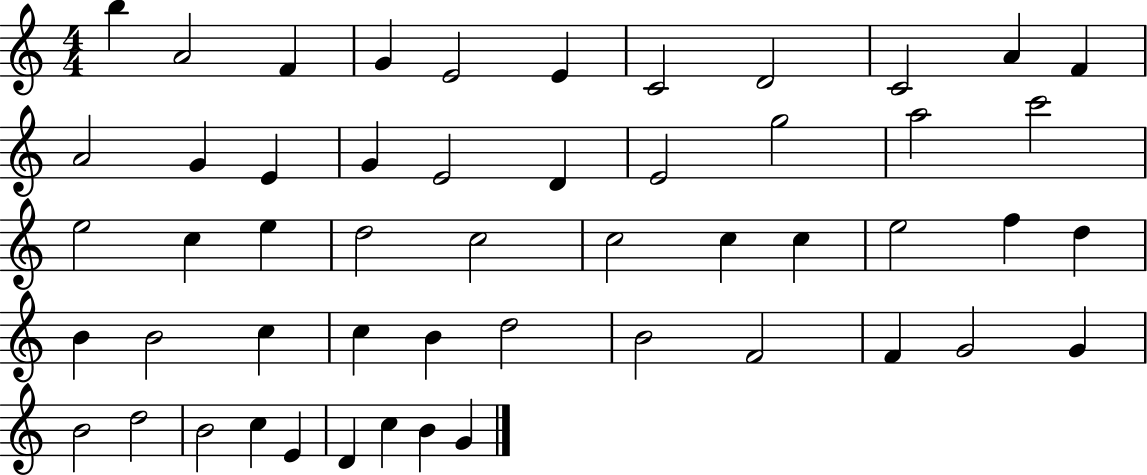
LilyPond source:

{
  \clef treble
  \numericTimeSignature
  \time 4/4
  \key c \major
  b''4 a'2 f'4 | g'4 e'2 e'4 | c'2 d'2 | c'2 a'4 f'4 | \break a'2 g'4 e'4 | g'4 e'2 d'4 | e'2 g''2 | a''2 c'''2 | \break e''2 c''4 e''4 | d''2 c''2 | c''2 c''4 c''4 | e''2 f''4 d''4 | \break b'4 b'2 c''4 | c''4 b'4 d''2 | b'2 f'2 | f'4 g'2 g'4 | \break b'2 d''2 | b'2 c''4 e'4 | d'4 c''4 b'4 g'4 | \bar "|."
}